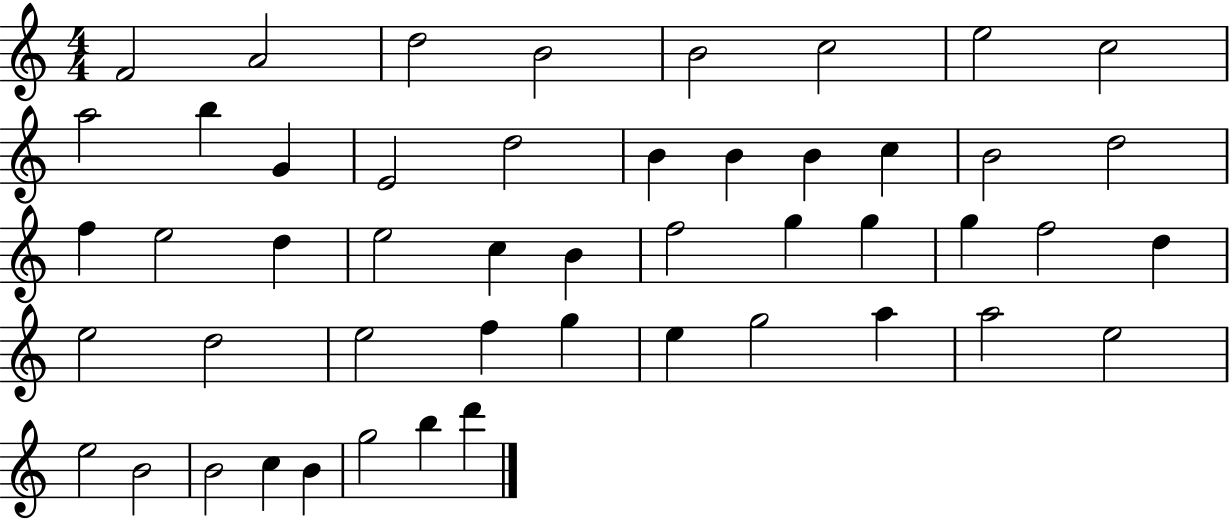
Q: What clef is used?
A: treble